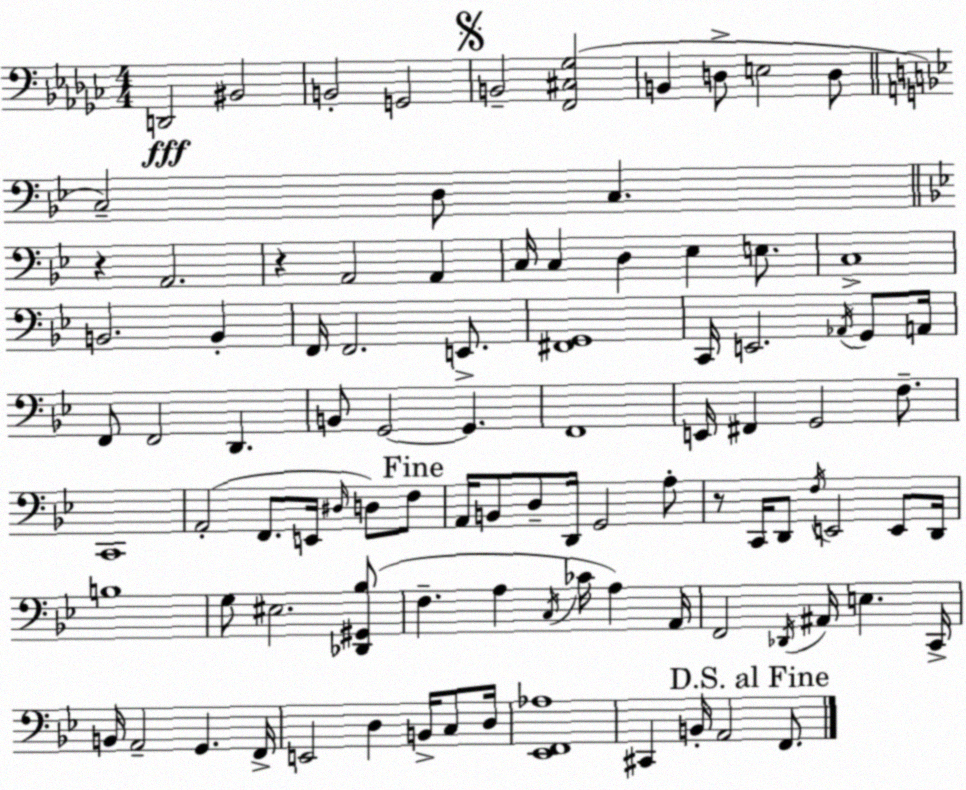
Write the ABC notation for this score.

X:1
T:
M:4/4
L:1/8
K:Ebm clef=bass
!fff!=D,,4 ^B,,4 | .=B,,4 =G,,4 !segno!| !tenuto!=B,,4 ([F,,^C,G,]4 | =B,,2 !accent!=D, =E,4 =D, ||
K:Bb clef=bass
!tenuto!C,4) D, C,3 ||
K:Bb clef=bass
z2 A,,6 | z2 A,,4 A,,2 | C,/2 C,2 D,2 E,2 =E,3/2 | !accent!C,8 |
=B,,6 .=B,,2 | F,,/2 F,,6 !accent!=E,,3/2 | [^F,,G,,]8 | C,,/2 =E,,6 {/_A,,/2} G,, =A,,/2 |
F,, F,,4 D,,3 | =B,, G,,4- G,,3 | F,,8 | =E,,/2 ^F,,2 G,,4 !tenuto!=F,3/2 |
C,,8 | (.A,,4 F,,3/2 =E,,/2 {^D,/2} =D,) F, "^Fine"| A,,/2 =B,, !tenuto!D, D,,/2 G,,4 .A, | z C,,/2 D,, {/F,/2} =E,,4 =E,, D,,/2 |
=B,8 | G, ^E,6 ([_D,,^G,,B,] | !tenuto!F,3 A,2 {/C,/2} _C/2 A,2) A,,/2 | F,,4 {/_D,,/2} ^A,,/2 =E,3 !accent!C,,/2 |
=B,,/2 !tenuto!A,,4 G,,3 !accent!F,,/2 | =E,,4 D,2 !accent!=B,,/2 C, D,/2 | [E,,F,,_A,]8 | ^C,,2 .=B,,/2 A,,4 F,,3/2 "^D.S. al Fine"|]